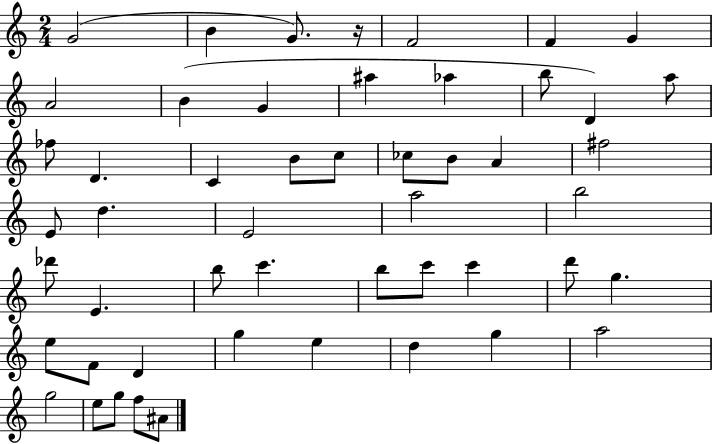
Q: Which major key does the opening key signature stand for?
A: C major